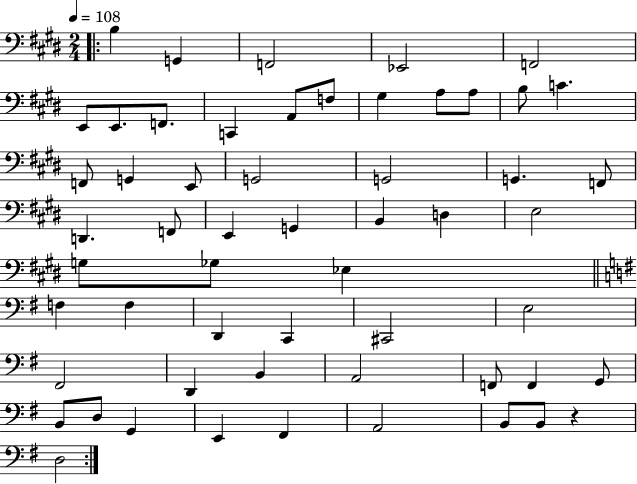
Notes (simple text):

B3/q G2/q F2/h Eb2/h F2/h E2/e E2/e. F2/e. C2/q A2/e F3/e G#3/q A3/e A3/e B3/e C4/q. F2/e G2/q E2/e G2/h G2/h G2/q. F2/e D2/q. F2/e E2/q G2/q B2/q D3/q E3/h G3/e Gb3/e Eb3/q F3/q F3/q D2/q C2/q C#2/h E3/h F#2/h D2/q B2/q A2/h F2/e F2/q G2/e B2/e D3/e G2/q E2/q F#2/q A2/h B2/e B2/e R/q D3/h